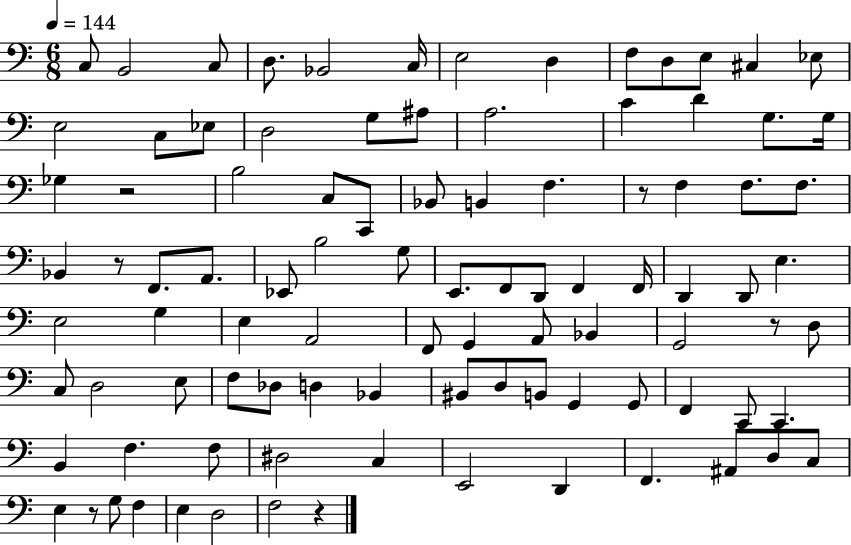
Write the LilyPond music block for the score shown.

{
  \clef bass
  \numericTimeSignature
  \time 6/8
  \key c \major
  \tempo 4 = 144
  c8 b,2 c8 | d8. bes,2 c16 | e2 d4 | f8 d8 e8 cis4 ees8 | \break e2 c8 ees8 | d2 g8 ais8 | a2. | c'4 d'4 g8. g16 | \break ges4 r2 | b2 c8 c,8 | bes,8 b,4 f4. | r8 f4 f8. f8. | \break bes,4 r8 f,8. a,8. | ees,8 b2 g8 | e,8. f,8 d,8 f,4 f,16 | d,4 d,8 e4. | \break e2 g4 | e4 a,2 | f,8 g,4 a,8 bes,4 | g,2 r8 d8 | \break c8 d2 e8 | f8 des8 d4 bes,4 | bis,8 d8 b,8 g,4 g,8 | f,4 c,8 c,4. | \break b,4 f4. f8 | dis2 c4 | e,2 d,4 | f,4. ais,8 d8 c8 | \break e4 r8 g8 f4 | e4 d2 | f2 r4 | \bar "|."
}